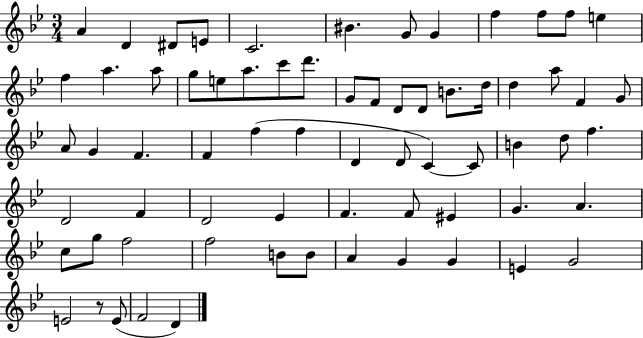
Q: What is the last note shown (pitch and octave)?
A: D4